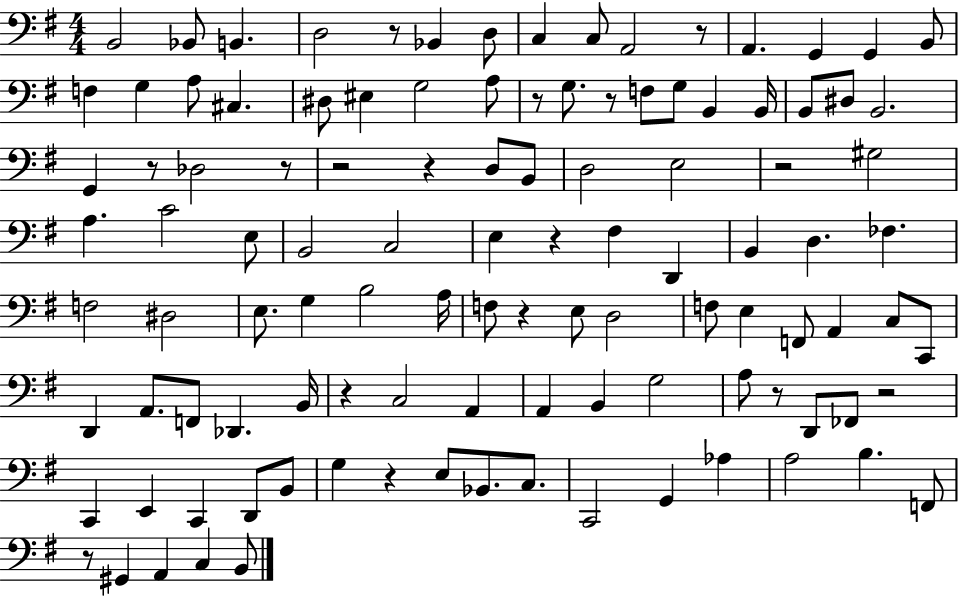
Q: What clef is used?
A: bass